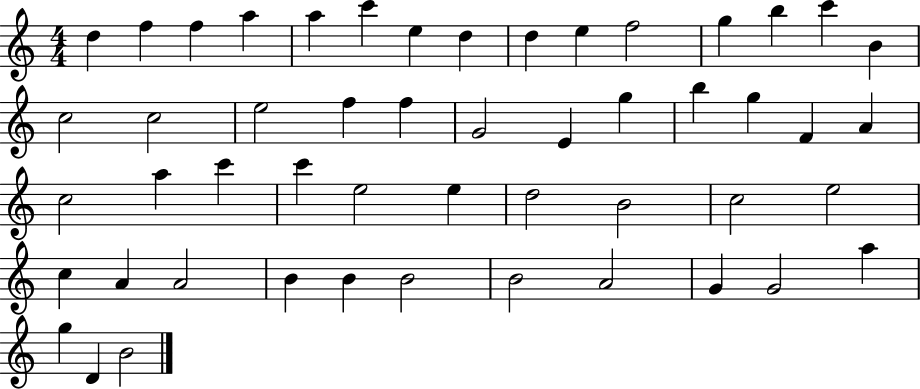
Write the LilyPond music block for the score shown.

{
  \clef treble
  \numericTimeSignature
  \time 4/4
  \key c \major
  d''4 f''4 f''4 a''4 | a''4 c'''4 e''4 d''4 | d''4 e''4 f''2 | g''4 b''4 c'''4 b'4 | \break c''2 c''2 | e''2 f''4 f''4 | g'2 e'4 g''4 | b''4 g''4 f'4 a'4 | \break c''2 a''4 c'''4 | c'''4 e''2 e''4 | d''2 b'2 | c''2 e''2 | \break c''4 a'4 a'2 | b'4 b'4 b'2 | b'2 a'2 | g'4 g'2 a''4 | \break g''4 d'4 b'2 | \bar "|."
}